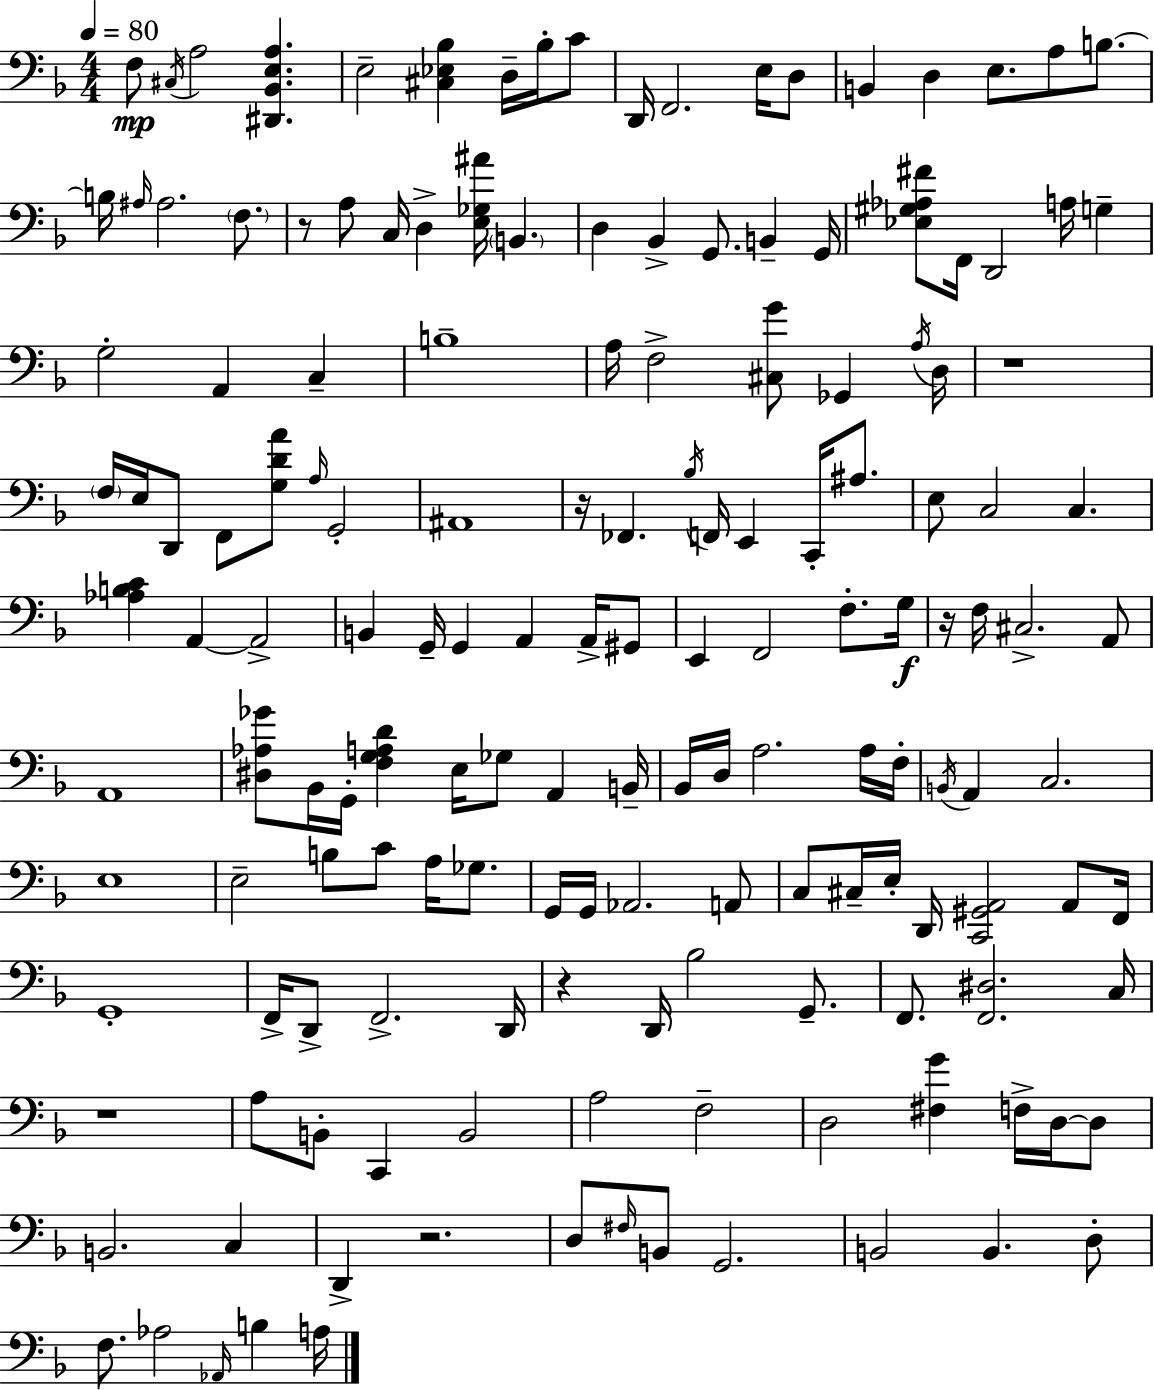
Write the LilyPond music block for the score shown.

{
  \clef bass
  \numericTimeSignature
  \time 4/4
  \key d \minor
  \tempo 4 = 80
  f8\mp \acciaccatura { cis16 } a2 <dis, bes, e a>4. | e2-- <cis ees bes>4 d16-- bes16-. c'8 | d,16 f,2. e16 d8 | b,4 d4 e8. a8 b8.~ | \break b16 \grace { ais16 } ais2. \parenthesize f8. | r8 a8 c16 d4-> <e ges ais'>16 \parenthesize b,4. | d4 bes,4-> g,8. b,4-- g,16 | <ees gis aes fis'>8 f,16 d,2 a16 g4-- | \break g2-. a,4 c4-- | b1-- | a16 f2-> <cis g'>8 ges,4 \acciaccatura { a16 } d16 | r1 | \break \parenthesize f16 e16 d,8 f,8 <g d' a'>8 \grace { a16 } g,2-. | ais,1 | r16 fes,4. \acciaccatura { bes16 } f,16 e,4 c,16-. ais8. | e8 c2 c4. | \break <aes b c'>4 a,4~ a,2-> | b,4 g,16-- g,4 a,4 a,16-> gis,8 | e,4 f,2 f8.-. g16\f | r16 f16 cis2.-> a,8 | \break a,1 | <dis aes ges'>8 bes,16 g,16-. <f g a d'>4 e16 ges8 a,4 b,16-- | bes,16 d16 a2. a16 f16-. | \acciaccatura { b,16 } a,4 c2. | \break e1 | e2-- b8 c'8 a16 ges8. | g,16 g,16 aes,2. a,8 | c8 cis16-- e16-. d,16 <c, gis, a,>2 a,8 f,16 | \break g,1-. | f,16-> d,8-> f,2.-> d,16 | r4 d,16 bes2 g,8.-- | f,8. <f, dis>2. c16 | \break r1 | a8 b,8-. c,4 b,2 | a2 f2-- | d2 <fis g'>4 f16-> d16~ d8 | \break b,2. c4 | d,4-> r2. | d8 \grace { fis16 } b,8 g,2. | b,2 b,4. d8-. | \break f8. aes2 \grace { aes,16 } b4 a16 | \bar "|."
}